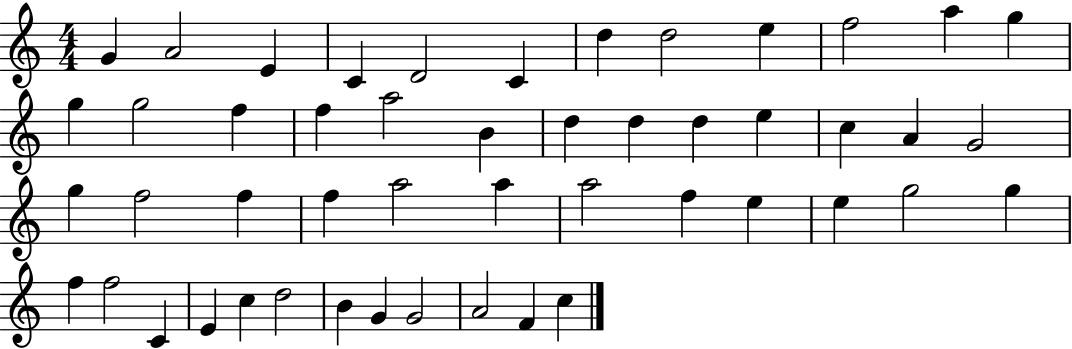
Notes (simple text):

G4/q A4/h E4/q C4/q D4/h C4/q D5/q D5/h E5/q F5/h A5/q G5/q G5/q G5/h F5/q F5/q A5/h B4/q D5/q D5/q D5/q E5/q C5/q A4/q G4/h G5/q F5/h F5/q F5/q A5/h A5/q A5/h F5/q E5/q E5/q G5/h G5/q F5/q F5/h C4/q E4/q C5/q D5/h B4/q G4/q G4/h A4/h F4/q C5/q